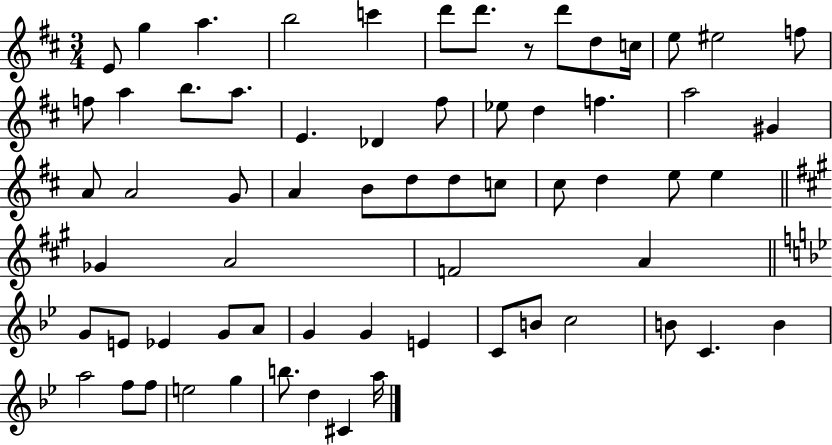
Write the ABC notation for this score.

X:1
T:
M:3/4
L:1/8
K:D
E g2 a3 | b4 =c'2 | d' d'3/2 z d' d =c/2 | e ^e4 =f |
=f a2 b3/2 a3/2 | E3 _D2 f | _e d2 =f3 | a4 ^G2 |
A A4 G | A2 B d d =c | c d2 e e2 ||
K:A
_G2 A4 | =F4 A2 ||
K:Bb
G =E _E2 G A | G2 G2 =E2 | C =B c4 | =B C3 =B2 |
a4 f f | =e4 g2 | =b3/2 d2 ^C2 a/2 |]